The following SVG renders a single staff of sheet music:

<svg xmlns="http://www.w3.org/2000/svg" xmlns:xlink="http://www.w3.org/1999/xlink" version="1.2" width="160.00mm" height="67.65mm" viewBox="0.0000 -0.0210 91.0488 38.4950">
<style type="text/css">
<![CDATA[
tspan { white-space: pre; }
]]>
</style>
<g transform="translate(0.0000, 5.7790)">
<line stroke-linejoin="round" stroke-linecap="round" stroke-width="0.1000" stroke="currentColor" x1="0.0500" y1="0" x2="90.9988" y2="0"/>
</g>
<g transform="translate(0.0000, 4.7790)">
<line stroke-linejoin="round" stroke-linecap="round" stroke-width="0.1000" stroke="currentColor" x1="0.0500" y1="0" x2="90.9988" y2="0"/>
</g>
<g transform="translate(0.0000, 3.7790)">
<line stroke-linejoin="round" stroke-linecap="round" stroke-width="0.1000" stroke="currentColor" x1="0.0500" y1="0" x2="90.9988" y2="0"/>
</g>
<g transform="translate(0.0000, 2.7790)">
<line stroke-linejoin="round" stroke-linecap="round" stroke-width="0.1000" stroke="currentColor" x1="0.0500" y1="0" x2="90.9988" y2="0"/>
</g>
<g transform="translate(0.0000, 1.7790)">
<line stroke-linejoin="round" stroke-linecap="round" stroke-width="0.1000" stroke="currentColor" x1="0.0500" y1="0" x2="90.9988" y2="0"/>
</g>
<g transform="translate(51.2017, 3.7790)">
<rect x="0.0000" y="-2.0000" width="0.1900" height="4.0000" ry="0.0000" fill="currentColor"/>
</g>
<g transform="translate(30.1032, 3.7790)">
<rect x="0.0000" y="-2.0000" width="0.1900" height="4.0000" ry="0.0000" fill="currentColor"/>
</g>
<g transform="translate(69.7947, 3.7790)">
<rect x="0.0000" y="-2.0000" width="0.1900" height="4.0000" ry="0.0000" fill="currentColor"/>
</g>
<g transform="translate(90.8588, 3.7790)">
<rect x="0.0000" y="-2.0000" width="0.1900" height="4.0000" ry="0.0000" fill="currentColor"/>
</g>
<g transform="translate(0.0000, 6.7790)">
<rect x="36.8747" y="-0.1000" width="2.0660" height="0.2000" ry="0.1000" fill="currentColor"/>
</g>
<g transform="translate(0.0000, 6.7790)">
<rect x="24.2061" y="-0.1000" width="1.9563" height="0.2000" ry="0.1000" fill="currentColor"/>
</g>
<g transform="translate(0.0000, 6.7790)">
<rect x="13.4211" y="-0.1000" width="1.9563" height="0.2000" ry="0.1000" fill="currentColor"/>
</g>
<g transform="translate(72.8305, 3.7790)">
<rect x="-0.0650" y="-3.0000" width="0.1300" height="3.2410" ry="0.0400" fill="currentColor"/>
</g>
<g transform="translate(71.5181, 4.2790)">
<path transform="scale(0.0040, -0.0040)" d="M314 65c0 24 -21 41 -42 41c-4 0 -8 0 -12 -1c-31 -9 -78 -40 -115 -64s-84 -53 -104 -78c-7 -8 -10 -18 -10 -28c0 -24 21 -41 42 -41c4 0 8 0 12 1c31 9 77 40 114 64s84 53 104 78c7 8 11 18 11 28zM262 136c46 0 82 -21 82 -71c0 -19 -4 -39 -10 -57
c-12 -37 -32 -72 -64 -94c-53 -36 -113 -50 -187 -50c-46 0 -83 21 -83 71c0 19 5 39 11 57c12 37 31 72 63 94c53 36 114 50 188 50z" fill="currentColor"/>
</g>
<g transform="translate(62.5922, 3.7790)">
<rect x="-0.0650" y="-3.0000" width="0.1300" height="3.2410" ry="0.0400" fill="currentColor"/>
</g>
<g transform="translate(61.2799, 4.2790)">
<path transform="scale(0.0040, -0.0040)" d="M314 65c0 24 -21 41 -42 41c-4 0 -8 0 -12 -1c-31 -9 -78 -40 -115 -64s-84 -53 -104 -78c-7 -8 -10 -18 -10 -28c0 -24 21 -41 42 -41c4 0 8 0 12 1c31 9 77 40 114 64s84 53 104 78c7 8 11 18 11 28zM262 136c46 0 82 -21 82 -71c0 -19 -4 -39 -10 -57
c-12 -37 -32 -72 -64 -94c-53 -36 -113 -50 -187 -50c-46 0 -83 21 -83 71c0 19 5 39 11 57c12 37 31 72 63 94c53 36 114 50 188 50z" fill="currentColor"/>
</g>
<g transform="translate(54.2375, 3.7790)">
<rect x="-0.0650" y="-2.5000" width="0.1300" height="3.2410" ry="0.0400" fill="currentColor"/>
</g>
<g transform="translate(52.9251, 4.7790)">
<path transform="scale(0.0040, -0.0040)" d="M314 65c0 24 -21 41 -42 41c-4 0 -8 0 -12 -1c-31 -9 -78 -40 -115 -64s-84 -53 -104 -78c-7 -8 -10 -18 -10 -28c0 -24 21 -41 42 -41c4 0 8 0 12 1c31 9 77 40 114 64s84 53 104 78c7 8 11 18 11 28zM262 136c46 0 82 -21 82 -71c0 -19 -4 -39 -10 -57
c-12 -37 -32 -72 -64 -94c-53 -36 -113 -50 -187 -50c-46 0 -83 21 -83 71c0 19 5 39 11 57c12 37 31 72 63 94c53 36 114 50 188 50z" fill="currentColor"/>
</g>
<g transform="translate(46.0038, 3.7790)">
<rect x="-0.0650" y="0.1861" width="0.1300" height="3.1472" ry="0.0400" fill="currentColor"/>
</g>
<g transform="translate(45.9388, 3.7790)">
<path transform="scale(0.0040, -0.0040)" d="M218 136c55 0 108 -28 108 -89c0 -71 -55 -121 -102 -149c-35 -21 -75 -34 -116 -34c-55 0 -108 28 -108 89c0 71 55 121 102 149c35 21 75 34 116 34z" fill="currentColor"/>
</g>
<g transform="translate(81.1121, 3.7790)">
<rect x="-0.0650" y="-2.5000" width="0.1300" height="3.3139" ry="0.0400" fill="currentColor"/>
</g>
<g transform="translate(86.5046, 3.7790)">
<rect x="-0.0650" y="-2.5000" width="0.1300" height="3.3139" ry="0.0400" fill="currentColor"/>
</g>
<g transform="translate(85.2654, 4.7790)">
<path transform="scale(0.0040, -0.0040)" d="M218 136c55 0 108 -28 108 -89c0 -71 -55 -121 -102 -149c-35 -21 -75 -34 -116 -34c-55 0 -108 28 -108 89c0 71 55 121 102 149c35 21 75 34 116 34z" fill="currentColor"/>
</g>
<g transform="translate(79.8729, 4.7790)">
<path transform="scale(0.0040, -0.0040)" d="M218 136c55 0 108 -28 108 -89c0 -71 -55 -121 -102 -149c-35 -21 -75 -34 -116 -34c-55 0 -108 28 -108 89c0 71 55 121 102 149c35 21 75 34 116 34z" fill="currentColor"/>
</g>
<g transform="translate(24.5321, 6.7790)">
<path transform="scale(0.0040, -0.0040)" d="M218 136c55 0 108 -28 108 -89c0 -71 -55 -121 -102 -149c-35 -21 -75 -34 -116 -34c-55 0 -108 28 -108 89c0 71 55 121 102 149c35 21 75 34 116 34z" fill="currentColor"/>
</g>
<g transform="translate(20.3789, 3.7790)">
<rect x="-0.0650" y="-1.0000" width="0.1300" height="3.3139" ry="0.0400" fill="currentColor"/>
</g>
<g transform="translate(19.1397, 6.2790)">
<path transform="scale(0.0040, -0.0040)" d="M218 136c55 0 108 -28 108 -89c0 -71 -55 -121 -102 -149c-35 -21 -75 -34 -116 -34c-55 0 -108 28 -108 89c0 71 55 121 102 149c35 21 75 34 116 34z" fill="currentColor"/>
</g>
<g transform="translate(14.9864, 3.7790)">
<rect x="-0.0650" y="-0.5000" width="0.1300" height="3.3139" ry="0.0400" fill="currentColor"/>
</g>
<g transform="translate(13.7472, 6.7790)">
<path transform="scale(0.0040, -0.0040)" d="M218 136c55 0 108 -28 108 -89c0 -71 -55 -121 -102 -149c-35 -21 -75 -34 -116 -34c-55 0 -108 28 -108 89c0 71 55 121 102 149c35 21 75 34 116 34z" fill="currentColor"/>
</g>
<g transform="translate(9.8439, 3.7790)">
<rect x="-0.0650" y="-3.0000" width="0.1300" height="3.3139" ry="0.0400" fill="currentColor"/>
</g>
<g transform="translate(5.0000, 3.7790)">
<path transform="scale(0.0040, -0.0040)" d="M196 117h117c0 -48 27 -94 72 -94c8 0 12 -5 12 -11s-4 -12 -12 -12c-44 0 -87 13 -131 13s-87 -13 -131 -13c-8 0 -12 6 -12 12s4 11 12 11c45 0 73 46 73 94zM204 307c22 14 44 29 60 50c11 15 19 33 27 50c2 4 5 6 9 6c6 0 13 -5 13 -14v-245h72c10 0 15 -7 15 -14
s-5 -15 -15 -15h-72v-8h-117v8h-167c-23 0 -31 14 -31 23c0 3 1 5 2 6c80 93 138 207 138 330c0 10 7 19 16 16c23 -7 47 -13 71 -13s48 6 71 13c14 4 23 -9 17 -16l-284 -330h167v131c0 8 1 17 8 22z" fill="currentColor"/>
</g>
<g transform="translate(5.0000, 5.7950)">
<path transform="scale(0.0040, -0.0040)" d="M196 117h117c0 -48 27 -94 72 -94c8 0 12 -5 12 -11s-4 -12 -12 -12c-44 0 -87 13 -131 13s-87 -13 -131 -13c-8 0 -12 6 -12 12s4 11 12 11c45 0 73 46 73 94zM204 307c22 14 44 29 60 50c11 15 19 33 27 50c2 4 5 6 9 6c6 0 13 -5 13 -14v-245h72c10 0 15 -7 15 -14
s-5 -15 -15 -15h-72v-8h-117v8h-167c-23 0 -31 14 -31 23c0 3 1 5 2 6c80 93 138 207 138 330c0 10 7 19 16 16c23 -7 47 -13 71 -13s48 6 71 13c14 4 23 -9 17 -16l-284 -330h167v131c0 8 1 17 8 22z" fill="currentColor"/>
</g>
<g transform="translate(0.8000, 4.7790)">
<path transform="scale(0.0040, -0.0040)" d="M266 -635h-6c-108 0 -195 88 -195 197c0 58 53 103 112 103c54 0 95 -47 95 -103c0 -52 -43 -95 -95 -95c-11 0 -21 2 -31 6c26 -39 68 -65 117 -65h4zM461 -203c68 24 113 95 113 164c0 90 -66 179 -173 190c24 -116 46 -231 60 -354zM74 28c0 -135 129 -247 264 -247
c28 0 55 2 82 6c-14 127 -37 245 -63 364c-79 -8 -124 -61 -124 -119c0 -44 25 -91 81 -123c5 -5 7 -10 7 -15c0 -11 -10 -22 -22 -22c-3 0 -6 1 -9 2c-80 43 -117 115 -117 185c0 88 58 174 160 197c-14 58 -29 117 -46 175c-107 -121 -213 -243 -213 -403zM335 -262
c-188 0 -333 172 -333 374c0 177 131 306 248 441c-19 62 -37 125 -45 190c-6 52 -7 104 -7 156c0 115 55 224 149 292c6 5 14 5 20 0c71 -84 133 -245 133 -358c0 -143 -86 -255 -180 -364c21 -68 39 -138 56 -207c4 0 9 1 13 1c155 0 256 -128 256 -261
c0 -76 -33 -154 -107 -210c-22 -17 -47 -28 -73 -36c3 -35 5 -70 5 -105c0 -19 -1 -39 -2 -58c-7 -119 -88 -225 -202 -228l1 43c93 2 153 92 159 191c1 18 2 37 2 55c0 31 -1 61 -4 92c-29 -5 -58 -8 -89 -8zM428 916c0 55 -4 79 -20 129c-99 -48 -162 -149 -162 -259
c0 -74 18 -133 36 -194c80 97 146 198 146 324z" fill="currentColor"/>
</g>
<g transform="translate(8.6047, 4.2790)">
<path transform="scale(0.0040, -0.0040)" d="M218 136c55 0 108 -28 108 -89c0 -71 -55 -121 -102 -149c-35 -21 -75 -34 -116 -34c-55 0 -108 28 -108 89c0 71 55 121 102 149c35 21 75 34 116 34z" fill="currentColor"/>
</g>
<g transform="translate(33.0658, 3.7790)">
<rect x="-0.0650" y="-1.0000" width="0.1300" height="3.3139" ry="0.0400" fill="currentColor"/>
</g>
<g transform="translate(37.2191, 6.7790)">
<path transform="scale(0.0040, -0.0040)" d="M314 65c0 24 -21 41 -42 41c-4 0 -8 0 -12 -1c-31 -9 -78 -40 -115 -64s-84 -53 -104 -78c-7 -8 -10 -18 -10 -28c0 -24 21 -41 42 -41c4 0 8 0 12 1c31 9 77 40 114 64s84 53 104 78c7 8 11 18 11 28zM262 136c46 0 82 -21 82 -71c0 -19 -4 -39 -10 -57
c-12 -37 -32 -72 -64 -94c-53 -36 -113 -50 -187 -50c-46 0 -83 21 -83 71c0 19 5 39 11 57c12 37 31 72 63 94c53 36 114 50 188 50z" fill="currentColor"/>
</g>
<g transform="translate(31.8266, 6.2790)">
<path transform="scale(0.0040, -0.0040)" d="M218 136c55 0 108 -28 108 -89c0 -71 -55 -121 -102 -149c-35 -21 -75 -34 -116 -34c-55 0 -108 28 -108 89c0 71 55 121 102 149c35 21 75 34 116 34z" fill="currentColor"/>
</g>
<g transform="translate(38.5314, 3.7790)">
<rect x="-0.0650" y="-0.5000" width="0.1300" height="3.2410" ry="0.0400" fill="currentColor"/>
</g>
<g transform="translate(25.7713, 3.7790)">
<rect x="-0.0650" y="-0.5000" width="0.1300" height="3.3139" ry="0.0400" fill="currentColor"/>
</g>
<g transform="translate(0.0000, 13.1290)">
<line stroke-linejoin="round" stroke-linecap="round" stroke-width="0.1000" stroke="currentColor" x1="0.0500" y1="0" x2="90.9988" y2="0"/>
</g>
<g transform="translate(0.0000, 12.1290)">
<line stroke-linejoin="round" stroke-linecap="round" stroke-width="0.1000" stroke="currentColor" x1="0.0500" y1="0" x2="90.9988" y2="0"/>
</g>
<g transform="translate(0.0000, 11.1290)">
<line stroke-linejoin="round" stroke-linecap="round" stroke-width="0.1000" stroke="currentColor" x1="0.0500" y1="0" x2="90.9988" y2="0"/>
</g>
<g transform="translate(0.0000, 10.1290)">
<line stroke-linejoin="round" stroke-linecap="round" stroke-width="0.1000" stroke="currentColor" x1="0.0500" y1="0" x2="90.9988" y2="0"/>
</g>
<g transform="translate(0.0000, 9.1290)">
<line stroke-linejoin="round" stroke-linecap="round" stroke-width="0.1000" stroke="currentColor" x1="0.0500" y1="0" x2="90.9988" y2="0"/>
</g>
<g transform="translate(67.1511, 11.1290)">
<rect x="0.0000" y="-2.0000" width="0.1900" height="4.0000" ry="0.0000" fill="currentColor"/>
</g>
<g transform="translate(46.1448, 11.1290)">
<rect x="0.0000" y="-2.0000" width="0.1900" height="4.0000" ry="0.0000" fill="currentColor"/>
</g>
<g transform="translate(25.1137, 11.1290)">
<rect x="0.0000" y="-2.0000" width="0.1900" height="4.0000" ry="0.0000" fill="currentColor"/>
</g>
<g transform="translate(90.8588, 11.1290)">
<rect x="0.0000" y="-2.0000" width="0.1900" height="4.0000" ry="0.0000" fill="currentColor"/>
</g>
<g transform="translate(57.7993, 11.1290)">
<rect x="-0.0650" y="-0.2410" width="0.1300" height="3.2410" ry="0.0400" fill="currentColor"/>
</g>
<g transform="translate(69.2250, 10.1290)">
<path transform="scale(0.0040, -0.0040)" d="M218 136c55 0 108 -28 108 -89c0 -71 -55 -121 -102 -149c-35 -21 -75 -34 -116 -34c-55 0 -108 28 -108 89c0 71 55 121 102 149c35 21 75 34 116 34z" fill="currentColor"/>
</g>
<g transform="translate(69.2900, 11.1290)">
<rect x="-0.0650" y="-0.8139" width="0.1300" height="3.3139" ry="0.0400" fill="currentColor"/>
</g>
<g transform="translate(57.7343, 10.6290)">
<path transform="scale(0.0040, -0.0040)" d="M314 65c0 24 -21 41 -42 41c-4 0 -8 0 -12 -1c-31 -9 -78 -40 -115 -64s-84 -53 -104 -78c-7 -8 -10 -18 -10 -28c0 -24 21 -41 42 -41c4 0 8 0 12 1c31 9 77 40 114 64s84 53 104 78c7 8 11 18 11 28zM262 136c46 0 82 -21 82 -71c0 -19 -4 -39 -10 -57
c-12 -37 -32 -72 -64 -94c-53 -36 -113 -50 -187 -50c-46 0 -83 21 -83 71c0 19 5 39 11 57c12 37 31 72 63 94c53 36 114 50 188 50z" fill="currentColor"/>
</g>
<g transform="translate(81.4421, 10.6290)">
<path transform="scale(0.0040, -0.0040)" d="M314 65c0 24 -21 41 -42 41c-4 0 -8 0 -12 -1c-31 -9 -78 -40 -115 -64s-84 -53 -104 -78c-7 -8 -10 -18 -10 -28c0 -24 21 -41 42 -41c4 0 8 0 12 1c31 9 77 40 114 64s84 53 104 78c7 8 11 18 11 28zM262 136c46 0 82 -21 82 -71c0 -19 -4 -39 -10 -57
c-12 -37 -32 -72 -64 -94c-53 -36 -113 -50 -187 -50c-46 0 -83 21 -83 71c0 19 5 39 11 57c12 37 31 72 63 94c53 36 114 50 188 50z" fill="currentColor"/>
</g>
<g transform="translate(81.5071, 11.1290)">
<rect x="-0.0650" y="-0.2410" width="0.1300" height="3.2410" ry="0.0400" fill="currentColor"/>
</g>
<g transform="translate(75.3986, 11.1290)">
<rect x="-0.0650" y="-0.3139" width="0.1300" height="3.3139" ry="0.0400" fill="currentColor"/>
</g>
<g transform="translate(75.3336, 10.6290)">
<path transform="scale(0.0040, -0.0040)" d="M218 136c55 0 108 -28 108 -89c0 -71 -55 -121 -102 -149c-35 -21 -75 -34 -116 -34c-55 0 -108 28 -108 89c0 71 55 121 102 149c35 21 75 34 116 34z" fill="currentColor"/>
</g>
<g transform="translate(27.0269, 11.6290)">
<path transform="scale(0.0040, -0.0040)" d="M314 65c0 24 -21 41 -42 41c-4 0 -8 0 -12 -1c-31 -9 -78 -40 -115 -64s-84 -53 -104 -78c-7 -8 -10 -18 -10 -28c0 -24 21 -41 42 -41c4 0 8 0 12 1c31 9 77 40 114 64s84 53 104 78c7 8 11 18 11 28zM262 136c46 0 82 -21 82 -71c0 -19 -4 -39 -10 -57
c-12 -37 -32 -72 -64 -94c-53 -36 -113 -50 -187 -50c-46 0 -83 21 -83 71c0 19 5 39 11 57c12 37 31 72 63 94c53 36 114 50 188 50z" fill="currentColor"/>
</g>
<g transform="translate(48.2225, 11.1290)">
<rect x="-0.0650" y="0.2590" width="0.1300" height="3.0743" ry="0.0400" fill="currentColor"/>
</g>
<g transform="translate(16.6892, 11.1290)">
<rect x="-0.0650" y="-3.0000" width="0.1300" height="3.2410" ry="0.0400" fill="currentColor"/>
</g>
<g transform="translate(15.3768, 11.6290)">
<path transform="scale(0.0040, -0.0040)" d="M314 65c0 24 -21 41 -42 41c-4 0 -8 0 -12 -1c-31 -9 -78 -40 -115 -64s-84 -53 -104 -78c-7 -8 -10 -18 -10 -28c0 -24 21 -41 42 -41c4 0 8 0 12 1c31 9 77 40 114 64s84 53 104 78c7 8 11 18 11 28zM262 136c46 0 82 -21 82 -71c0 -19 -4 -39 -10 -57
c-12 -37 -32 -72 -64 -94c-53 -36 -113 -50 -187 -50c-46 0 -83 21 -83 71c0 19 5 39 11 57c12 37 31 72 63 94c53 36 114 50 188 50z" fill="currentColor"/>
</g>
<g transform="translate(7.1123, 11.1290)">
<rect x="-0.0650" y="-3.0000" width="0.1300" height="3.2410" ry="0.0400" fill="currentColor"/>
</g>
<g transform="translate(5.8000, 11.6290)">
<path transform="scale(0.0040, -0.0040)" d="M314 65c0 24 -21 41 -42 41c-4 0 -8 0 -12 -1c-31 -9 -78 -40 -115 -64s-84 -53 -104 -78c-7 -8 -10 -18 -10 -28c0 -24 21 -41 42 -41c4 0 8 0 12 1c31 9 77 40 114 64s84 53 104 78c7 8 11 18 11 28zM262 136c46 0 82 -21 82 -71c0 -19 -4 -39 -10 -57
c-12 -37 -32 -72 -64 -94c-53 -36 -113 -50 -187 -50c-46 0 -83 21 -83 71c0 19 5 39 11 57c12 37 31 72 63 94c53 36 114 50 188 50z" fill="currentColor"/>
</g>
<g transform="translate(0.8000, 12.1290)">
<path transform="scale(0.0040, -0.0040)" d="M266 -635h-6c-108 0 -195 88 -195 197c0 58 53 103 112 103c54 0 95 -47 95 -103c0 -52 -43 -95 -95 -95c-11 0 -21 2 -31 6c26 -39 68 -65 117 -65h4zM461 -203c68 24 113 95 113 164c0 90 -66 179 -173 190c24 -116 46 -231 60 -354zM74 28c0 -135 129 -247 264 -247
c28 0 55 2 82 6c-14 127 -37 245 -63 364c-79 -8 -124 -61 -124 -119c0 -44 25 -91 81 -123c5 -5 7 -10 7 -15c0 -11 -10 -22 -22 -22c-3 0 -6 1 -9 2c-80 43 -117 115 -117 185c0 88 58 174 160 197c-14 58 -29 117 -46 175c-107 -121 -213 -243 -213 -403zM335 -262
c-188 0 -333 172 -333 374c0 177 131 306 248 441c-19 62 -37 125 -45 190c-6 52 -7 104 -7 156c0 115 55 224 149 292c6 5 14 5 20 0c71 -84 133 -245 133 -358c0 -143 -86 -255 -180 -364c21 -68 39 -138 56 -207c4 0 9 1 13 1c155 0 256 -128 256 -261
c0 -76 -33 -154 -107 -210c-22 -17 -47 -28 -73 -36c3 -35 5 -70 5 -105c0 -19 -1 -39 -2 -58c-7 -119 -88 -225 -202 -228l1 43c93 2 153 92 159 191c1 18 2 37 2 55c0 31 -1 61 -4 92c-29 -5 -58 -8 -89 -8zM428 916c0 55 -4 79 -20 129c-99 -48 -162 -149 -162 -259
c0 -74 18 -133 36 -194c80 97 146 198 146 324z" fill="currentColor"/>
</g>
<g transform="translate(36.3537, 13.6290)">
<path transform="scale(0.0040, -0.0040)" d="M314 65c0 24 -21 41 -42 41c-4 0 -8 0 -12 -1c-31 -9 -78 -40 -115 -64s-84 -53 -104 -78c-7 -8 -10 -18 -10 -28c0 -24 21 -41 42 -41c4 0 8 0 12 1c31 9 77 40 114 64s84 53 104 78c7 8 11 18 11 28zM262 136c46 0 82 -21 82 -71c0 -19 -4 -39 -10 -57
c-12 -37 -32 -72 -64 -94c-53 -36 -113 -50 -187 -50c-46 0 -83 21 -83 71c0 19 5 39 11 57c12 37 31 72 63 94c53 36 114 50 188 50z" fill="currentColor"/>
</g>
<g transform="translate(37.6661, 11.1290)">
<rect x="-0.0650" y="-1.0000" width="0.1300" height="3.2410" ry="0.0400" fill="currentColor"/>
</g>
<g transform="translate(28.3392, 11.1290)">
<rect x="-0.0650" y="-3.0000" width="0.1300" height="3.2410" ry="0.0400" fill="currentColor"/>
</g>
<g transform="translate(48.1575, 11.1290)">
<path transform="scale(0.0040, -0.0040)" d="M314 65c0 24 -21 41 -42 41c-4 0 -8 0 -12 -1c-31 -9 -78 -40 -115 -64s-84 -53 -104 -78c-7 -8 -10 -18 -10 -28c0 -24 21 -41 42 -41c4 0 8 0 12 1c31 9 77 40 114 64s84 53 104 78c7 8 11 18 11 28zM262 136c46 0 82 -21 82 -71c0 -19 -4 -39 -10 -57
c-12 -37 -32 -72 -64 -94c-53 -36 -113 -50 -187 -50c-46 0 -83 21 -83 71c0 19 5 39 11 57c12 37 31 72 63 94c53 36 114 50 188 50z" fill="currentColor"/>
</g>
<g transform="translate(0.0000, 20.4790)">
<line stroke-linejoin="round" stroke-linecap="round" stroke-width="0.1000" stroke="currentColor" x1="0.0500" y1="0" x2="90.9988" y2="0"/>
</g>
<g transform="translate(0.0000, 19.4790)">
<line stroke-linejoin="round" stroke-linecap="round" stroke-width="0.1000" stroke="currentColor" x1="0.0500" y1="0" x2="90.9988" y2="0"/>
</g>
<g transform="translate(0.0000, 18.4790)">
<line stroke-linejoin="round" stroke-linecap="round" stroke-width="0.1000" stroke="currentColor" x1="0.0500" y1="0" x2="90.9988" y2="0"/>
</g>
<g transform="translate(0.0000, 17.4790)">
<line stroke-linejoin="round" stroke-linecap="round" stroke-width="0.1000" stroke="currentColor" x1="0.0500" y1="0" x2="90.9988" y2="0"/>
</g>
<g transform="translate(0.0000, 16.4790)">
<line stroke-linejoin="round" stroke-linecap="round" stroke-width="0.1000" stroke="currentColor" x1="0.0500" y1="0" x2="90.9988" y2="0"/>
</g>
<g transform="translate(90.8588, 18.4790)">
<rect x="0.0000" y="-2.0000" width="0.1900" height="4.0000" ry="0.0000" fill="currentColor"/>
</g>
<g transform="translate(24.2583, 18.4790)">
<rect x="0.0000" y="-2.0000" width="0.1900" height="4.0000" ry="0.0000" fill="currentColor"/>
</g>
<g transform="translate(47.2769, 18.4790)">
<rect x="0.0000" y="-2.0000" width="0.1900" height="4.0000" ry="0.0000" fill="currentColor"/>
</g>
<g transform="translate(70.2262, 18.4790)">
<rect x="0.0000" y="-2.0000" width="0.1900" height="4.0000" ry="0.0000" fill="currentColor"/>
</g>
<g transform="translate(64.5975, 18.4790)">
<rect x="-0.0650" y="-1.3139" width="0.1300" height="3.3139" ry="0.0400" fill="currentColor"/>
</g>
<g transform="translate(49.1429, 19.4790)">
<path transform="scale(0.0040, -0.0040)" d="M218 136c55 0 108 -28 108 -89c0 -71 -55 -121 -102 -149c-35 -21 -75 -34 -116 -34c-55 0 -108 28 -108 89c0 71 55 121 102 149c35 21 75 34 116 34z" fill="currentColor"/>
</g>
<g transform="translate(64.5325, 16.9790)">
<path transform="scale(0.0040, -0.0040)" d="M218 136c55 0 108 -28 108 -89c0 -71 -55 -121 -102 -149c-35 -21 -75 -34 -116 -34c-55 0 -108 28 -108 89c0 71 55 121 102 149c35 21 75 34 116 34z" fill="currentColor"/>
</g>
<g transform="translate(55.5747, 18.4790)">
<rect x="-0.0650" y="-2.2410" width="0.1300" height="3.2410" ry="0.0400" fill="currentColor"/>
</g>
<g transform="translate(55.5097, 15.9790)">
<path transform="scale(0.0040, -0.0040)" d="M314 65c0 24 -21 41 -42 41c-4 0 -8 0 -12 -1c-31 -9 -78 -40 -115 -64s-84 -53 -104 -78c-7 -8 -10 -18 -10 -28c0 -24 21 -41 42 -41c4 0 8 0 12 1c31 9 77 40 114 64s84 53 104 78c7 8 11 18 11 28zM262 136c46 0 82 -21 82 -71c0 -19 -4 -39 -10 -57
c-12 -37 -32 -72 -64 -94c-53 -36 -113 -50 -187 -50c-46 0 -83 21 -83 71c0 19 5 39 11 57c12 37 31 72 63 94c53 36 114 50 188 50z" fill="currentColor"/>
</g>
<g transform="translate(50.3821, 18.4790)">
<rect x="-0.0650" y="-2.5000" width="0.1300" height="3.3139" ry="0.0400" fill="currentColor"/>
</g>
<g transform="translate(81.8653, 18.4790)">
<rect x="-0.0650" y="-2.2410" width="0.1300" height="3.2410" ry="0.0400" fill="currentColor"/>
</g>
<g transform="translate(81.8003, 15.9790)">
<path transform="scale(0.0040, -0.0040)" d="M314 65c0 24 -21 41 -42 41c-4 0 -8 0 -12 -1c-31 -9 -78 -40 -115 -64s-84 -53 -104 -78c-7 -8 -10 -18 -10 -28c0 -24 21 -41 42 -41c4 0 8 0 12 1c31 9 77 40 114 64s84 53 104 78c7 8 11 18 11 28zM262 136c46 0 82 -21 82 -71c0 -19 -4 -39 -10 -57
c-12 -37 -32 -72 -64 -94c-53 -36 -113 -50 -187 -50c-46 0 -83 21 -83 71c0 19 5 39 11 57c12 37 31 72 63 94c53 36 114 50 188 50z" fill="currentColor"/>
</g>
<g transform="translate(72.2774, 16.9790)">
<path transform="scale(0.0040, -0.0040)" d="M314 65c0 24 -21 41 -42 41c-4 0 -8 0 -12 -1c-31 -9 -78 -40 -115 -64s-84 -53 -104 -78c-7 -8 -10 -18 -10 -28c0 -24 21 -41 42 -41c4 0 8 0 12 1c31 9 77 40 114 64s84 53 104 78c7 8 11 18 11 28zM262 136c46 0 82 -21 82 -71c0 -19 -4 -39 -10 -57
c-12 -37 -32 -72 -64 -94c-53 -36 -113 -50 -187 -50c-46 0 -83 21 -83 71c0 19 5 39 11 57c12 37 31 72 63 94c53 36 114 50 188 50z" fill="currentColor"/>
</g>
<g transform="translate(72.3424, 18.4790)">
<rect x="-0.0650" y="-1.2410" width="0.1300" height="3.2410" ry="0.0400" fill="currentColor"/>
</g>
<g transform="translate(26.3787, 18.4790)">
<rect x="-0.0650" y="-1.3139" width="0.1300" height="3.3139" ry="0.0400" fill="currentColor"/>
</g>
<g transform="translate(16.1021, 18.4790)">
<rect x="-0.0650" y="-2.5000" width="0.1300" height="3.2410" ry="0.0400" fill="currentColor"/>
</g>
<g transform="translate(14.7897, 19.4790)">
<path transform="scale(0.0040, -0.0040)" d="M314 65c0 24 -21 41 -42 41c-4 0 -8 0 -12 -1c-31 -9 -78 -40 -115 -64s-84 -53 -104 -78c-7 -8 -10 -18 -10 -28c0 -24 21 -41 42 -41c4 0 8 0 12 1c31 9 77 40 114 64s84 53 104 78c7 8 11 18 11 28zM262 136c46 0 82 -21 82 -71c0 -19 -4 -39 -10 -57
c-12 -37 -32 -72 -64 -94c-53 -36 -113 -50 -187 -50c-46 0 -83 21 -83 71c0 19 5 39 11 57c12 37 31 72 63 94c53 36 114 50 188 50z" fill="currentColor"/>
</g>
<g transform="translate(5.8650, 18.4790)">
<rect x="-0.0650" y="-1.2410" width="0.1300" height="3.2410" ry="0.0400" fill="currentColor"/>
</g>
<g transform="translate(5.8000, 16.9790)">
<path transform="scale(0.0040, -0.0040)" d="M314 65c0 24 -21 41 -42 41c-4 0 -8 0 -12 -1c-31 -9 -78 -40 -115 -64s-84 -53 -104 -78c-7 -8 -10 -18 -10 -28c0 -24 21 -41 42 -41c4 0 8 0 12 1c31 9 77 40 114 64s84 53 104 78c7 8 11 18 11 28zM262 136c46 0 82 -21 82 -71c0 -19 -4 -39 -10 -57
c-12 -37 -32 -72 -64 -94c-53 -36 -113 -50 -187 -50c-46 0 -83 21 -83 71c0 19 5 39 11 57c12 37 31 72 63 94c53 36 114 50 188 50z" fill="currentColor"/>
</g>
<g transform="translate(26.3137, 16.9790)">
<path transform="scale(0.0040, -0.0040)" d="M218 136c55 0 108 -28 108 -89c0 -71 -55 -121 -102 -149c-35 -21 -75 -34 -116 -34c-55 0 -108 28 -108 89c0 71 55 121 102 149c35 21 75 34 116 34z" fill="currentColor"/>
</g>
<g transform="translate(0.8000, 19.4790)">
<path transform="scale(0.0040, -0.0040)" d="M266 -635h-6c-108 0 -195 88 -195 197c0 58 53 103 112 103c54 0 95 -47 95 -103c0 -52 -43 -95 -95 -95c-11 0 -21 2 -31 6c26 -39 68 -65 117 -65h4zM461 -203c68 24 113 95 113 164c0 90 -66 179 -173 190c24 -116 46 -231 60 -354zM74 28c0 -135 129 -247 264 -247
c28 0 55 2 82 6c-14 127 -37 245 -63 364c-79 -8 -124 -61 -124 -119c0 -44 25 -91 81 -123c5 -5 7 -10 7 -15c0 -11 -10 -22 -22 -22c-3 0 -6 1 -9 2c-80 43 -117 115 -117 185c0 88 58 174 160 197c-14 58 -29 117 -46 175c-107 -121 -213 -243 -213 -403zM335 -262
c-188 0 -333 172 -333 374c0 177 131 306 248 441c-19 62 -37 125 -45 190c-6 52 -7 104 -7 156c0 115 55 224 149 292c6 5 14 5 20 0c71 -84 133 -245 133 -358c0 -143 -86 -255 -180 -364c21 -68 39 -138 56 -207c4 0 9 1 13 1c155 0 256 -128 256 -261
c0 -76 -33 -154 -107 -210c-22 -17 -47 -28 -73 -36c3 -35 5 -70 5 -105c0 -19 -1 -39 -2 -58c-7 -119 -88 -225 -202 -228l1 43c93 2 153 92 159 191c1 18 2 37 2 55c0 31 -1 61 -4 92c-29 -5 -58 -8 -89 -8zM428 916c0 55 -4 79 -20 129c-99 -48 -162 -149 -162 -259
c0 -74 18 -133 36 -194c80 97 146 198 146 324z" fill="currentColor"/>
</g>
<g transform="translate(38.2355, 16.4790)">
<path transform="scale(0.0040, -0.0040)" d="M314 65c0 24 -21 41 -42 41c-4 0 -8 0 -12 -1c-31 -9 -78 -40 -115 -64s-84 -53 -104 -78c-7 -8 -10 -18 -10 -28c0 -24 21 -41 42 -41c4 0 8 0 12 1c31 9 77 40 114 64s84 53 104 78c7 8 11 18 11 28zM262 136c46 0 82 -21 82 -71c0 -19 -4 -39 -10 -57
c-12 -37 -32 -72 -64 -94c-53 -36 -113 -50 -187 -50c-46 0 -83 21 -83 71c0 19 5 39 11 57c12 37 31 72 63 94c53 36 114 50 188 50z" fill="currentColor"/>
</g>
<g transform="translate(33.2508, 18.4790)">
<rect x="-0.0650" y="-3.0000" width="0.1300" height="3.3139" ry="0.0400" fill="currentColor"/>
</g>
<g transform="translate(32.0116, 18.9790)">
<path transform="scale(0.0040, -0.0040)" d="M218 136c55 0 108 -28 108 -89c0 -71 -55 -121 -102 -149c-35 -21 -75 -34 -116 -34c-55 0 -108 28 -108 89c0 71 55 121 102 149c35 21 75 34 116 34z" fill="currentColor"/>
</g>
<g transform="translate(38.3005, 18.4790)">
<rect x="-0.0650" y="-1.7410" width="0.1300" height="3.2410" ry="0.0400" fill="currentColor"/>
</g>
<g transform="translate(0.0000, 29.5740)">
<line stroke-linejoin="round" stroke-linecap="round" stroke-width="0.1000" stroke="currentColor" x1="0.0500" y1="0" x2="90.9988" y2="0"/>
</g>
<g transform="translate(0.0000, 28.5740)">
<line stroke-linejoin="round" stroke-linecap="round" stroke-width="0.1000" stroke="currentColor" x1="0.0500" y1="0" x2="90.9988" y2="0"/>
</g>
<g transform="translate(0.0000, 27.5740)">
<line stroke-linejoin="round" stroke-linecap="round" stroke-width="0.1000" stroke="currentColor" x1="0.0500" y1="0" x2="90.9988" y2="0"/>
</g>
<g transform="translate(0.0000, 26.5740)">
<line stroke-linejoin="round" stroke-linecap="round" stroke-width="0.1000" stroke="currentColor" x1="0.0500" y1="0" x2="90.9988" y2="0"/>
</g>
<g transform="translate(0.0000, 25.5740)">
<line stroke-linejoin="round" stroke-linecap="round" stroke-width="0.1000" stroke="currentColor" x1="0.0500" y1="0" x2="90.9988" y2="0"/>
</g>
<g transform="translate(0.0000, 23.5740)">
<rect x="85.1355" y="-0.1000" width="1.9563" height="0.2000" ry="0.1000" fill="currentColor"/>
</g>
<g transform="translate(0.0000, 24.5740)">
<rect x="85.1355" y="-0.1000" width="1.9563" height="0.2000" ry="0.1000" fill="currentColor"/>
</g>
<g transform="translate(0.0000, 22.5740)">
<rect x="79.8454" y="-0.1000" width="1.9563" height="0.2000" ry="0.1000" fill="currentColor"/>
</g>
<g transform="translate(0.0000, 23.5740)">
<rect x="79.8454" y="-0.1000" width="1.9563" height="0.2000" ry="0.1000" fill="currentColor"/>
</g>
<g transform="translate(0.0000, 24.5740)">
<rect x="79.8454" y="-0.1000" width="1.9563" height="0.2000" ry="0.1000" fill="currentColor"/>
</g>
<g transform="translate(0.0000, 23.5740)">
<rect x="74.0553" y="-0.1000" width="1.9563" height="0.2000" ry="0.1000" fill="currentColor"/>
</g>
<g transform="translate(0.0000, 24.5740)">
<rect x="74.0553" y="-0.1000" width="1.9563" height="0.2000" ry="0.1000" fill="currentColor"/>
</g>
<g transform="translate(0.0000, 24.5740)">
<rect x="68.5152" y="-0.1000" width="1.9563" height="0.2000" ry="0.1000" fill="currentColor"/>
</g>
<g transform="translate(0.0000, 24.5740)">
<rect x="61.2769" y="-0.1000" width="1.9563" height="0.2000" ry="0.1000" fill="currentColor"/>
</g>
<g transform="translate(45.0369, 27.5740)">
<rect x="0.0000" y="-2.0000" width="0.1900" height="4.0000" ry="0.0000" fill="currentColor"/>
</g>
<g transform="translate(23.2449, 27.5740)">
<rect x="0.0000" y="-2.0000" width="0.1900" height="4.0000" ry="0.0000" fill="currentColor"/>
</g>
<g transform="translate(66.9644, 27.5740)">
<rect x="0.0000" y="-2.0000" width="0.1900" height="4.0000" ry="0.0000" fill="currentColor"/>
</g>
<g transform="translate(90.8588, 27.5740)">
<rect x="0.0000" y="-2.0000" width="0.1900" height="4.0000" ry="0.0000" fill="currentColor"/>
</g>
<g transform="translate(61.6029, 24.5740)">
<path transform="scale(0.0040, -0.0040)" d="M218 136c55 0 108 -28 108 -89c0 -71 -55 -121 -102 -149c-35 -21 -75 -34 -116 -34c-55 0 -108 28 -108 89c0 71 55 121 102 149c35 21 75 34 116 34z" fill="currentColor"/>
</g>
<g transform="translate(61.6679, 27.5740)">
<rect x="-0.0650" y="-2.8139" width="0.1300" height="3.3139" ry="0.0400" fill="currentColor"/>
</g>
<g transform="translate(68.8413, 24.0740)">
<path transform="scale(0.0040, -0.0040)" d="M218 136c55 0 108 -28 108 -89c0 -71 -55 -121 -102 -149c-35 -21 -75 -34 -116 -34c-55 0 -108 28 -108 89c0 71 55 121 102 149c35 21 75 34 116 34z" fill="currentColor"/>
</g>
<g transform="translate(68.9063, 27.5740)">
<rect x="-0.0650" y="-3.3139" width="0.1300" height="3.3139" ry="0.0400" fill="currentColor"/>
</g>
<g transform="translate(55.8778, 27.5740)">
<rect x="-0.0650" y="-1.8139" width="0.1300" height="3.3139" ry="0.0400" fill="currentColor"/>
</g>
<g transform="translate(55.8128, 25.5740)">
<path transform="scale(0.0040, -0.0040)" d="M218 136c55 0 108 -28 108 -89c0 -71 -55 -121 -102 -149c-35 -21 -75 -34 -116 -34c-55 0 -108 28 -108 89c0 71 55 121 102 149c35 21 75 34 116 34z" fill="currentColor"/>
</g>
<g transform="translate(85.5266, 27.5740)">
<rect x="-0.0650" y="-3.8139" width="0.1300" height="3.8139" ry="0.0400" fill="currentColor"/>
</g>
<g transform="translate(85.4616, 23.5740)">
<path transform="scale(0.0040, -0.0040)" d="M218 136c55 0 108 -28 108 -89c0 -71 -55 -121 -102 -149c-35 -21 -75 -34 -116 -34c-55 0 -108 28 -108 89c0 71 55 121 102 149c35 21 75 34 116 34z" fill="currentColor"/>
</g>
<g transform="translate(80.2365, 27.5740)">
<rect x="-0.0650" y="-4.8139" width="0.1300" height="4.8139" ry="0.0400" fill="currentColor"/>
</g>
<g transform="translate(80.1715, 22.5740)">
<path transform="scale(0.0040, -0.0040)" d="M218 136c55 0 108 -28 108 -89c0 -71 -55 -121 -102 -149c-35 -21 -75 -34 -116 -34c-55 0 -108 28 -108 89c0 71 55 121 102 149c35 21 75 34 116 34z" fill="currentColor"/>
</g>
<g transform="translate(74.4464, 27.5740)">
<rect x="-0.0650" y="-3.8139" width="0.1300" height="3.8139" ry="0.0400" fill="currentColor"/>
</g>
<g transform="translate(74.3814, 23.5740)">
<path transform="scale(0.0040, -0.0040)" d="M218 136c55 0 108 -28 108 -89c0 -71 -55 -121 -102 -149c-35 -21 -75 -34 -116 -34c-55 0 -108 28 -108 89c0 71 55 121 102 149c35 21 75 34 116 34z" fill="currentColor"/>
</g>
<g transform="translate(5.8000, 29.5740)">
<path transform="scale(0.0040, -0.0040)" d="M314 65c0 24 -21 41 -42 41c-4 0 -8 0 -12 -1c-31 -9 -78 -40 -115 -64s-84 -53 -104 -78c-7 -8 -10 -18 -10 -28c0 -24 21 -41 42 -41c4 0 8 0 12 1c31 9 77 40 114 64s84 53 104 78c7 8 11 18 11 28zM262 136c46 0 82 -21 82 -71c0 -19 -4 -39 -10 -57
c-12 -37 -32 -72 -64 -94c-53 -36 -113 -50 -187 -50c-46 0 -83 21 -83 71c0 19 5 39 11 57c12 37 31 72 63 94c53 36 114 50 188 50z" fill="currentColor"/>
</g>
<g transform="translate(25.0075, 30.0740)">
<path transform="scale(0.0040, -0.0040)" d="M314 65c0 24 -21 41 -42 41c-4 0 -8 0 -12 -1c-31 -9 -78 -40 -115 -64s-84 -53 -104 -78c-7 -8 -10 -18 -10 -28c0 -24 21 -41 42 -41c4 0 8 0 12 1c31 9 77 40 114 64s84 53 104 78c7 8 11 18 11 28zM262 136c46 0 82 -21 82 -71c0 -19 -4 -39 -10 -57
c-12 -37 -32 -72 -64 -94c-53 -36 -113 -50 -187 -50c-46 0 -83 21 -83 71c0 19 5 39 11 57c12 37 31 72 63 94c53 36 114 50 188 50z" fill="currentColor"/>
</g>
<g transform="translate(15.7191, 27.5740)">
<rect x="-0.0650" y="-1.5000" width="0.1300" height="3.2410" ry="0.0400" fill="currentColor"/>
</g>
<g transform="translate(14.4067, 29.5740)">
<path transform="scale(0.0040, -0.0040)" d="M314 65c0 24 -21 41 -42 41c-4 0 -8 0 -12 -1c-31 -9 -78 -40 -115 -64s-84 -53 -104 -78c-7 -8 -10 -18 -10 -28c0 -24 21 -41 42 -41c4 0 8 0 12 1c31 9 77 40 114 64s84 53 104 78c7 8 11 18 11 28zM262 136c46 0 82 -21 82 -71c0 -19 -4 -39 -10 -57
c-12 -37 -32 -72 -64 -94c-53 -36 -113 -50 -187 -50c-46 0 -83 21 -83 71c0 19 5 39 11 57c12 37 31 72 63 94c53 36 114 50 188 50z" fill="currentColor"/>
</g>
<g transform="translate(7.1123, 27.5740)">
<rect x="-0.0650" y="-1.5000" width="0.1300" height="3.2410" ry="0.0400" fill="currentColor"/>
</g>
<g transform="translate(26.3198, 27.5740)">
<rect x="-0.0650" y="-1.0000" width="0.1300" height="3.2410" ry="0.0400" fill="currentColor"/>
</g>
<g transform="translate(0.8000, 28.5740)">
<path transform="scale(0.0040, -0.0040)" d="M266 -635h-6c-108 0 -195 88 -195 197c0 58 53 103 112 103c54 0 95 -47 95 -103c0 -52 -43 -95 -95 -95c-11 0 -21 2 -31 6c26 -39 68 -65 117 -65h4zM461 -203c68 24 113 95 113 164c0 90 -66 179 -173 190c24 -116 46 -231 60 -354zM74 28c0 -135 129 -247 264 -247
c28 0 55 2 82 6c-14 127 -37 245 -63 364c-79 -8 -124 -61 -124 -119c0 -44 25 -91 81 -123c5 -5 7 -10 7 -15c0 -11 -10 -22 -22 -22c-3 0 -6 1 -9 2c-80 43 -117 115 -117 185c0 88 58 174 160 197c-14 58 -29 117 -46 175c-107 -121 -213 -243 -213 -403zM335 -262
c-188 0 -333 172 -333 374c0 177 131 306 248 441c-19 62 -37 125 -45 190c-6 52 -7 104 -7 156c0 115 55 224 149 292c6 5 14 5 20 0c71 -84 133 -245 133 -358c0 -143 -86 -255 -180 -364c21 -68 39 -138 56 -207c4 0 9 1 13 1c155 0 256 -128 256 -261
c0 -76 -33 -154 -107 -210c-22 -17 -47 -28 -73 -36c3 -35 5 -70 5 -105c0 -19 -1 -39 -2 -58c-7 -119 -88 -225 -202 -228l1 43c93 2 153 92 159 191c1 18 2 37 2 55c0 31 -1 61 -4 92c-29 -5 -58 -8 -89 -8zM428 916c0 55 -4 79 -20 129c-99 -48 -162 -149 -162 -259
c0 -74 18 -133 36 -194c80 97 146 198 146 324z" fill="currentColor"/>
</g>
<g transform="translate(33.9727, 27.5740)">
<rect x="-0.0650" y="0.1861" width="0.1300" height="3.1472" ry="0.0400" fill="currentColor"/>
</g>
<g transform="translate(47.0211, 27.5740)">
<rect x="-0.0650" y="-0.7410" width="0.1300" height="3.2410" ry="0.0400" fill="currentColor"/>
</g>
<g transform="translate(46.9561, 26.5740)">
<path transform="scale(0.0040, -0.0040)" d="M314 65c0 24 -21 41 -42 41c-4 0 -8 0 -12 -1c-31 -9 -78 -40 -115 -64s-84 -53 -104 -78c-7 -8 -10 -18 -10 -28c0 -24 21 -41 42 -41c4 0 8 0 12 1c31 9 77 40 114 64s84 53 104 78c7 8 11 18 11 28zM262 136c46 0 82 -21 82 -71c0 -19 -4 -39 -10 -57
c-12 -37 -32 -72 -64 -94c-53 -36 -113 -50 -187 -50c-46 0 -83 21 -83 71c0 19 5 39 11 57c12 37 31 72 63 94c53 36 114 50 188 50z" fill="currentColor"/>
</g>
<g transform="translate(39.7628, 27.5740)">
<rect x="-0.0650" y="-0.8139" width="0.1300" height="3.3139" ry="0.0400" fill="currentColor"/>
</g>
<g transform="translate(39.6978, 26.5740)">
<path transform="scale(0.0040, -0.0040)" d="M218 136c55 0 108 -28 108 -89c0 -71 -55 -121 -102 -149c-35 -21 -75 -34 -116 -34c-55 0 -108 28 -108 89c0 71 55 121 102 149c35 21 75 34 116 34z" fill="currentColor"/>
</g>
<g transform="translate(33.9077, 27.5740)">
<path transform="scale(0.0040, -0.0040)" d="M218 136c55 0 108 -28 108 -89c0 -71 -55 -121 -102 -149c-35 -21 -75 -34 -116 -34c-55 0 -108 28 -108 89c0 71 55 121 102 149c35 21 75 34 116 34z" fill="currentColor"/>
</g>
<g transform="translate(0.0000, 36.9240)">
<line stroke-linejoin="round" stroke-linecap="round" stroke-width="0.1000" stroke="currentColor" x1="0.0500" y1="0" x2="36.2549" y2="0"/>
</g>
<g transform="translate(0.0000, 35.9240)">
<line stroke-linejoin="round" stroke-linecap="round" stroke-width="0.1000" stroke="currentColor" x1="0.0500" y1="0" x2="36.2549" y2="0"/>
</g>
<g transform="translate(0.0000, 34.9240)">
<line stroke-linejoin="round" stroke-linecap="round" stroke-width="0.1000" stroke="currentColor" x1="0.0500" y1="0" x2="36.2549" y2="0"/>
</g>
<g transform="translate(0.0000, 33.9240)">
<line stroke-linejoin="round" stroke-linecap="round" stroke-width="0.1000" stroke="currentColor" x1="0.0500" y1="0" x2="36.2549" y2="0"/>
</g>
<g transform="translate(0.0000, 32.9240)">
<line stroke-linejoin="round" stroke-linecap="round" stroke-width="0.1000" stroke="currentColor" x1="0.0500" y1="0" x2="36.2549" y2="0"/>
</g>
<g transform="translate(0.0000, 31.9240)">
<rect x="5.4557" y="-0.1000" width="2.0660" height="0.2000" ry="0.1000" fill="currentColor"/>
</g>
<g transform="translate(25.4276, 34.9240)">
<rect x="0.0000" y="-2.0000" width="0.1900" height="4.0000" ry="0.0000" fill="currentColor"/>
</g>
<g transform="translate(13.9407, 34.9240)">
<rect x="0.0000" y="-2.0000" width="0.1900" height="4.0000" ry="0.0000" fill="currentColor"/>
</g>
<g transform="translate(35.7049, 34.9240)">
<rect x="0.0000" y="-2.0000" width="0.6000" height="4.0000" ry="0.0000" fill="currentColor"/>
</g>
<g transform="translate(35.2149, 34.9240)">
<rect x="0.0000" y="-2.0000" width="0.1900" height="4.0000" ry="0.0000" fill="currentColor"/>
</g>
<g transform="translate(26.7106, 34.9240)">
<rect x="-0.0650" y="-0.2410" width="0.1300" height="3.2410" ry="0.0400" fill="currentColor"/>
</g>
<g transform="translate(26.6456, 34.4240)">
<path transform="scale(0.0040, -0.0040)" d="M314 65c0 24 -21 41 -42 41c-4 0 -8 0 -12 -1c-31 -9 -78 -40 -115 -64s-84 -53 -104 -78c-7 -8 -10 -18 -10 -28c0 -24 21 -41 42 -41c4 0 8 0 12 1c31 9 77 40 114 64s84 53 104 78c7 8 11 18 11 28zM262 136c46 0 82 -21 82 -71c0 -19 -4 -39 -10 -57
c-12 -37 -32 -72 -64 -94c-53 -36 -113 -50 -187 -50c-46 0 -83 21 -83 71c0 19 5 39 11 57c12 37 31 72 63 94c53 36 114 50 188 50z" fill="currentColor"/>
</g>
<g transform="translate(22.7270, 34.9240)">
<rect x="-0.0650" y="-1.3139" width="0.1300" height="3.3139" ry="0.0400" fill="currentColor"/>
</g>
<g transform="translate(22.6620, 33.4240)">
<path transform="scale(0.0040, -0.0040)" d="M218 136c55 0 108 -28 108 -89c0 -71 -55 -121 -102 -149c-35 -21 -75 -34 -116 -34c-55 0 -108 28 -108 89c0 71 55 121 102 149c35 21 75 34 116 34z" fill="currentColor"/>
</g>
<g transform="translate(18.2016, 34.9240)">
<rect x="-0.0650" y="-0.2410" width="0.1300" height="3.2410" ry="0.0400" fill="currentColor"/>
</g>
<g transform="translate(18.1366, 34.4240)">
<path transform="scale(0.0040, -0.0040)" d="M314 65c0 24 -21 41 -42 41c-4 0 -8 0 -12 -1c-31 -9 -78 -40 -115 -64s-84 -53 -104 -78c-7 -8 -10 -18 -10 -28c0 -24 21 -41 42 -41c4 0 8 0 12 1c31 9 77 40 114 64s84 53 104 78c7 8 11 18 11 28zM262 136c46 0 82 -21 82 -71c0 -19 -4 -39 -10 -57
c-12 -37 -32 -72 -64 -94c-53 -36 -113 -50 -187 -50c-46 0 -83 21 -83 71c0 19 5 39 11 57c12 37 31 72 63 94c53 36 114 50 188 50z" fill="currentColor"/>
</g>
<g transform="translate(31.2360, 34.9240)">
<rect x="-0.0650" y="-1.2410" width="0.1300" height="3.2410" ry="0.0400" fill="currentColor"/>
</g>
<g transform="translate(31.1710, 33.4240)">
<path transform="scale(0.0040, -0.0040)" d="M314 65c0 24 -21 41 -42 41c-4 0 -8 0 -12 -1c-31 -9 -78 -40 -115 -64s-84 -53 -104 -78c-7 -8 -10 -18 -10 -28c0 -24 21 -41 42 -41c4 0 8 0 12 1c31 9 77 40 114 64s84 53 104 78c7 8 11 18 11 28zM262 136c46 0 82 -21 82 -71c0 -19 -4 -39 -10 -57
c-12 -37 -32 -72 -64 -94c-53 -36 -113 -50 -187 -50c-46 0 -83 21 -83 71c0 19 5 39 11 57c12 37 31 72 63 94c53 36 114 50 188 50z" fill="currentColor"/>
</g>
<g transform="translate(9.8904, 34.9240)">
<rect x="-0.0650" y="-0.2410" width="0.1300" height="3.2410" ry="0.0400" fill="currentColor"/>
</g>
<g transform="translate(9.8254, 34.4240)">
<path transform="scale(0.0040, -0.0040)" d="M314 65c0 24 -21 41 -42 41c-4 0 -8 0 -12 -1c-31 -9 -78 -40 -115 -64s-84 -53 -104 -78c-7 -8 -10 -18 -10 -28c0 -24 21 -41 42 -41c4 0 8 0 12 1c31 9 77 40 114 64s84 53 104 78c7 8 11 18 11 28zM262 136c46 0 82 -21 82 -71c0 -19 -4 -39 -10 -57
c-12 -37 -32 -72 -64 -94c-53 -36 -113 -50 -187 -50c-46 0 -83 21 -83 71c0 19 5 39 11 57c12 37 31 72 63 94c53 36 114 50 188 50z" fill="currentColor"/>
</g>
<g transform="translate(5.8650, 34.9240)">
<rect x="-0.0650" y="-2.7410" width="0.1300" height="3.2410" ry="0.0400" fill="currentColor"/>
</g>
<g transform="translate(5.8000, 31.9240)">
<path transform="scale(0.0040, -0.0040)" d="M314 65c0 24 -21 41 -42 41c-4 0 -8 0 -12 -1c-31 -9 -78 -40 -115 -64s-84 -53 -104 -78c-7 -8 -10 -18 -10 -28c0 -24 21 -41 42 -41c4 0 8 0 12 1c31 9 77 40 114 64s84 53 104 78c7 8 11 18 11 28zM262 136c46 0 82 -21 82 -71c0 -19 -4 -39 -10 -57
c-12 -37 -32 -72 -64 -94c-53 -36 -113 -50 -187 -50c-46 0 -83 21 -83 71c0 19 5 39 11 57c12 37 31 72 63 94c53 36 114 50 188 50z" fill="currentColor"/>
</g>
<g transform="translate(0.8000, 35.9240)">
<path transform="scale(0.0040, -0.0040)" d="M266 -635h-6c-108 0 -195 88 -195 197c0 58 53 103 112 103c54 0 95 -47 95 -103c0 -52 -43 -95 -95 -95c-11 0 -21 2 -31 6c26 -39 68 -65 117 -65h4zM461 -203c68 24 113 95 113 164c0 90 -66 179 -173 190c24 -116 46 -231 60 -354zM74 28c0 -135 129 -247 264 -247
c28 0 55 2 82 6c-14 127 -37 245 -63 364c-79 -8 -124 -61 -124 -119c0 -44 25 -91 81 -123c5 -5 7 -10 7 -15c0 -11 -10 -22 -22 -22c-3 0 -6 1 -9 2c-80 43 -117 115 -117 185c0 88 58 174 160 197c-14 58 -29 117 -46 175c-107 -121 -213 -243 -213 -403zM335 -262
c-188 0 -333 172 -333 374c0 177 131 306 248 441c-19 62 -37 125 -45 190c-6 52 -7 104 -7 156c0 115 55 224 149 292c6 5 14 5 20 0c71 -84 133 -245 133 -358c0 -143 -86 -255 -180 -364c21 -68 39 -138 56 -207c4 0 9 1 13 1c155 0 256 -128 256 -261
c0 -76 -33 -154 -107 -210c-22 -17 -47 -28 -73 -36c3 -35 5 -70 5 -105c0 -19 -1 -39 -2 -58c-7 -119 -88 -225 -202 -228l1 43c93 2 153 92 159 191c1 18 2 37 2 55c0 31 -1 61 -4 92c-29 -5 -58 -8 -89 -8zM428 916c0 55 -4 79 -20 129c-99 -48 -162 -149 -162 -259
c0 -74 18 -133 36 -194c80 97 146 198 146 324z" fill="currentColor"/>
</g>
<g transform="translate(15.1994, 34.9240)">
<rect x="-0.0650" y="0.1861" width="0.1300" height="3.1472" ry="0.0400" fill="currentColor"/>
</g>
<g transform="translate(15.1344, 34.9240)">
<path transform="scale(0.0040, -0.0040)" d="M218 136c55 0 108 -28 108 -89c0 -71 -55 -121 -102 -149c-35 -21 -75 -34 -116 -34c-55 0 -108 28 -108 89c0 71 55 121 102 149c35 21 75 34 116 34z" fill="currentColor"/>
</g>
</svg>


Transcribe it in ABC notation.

X:1
T:
M:4/4
L:1/8
K:C
A2 C2 D2 C2 | D2 C4 B2 | G4 A4 | A4 G2 G2 |
A4 A4 | A4 D4 | B4 c4 | d2 c2 c4 |
e4 G4 | e2 A2 f4 | G2 g4 e2 | e4 g4 |
E4 E4 | D4 B2 d2 | d4 f2 a2 | b2 c'2 e'2 c'2 |
a4 c4 | B2 c4 e2 | c4 e4 |]